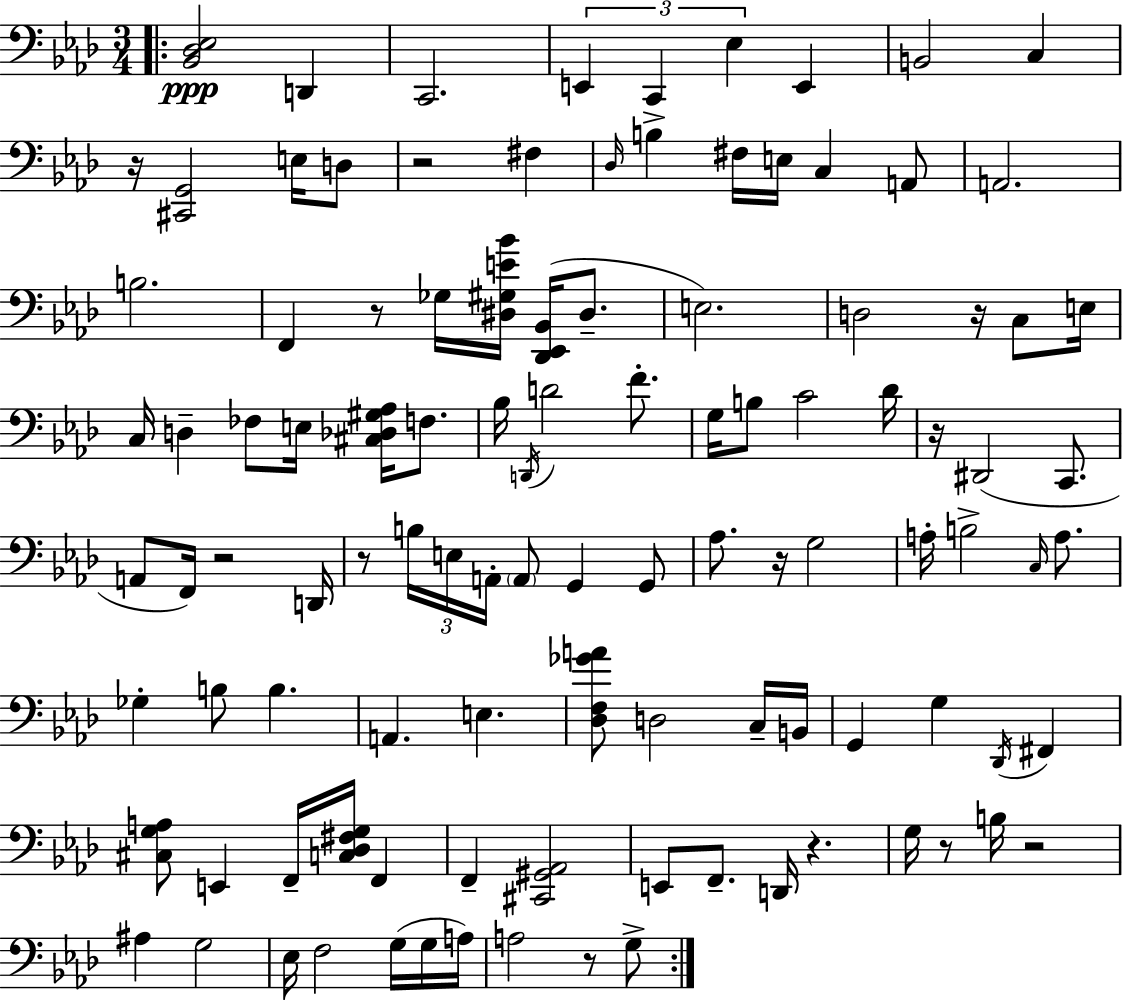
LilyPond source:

{
  \clef bass
  \numericTimeSignature
  \time 3/4
  \key f \minor
  \repeat volta 2 { \bar ".|:" <bes, des ees>2\ppp d,4 | c,2. | \tuplet 3/2 { e,4 c,4 ees4 } e,4 | b,2 c4 | \break r16 <cis, g,>2 e16 d8 | r2 fis4 | \grace { des16 } b4-> fis16 e16 c4 a,8 | a,2. | \break b2. | f,4 r8 ges16 <dis gis e' bes'>16 <des, ees, bes,>16( dis8.-- | e2.) | d2 r16 c8 e16 | \break c16 d4-- fes8 e16 <cis des gis aes>16 f8. | bes16 \acciaccatura { d,16 } d'2 f'8.-. | g16 b8 c'2 des'16 | r16 dis,2( c,8. | \break a,8 f,16) r2 d,16 | r8 \tuplet 3/2 { b16 e16 a,16-. } \parenthesize a,8 g,4 g,8 | aes8. r16 g2 | a16-. b2-> \grace { c16 } a8. | \break ges4-. b8 b4. | a,4. e4. | <des f ges' a'>8 d2 c16-- b,16 | g,4 g4 \acciaccatura { des,16 } fis,4 | \break <cis g a>8 e,4 f,16-- <c des fis g>16 f,4 | f,4-- <cis, gis, aes,>2 | e,8 f,8.-- d,16 r4. | g16 r8 b16 r2 | \break ais4 g2 | ees16 f2 g16( g16 a16) | a2 r8 g8-> | }
}